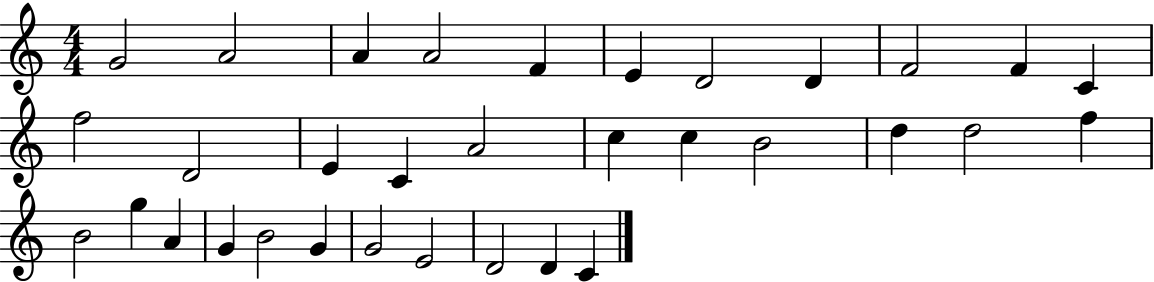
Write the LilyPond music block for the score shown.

{
  \clef treble
  \numericTimeSignature
  \time 4/4
  \key c \major
  g'2 a'2 | a'4 a'2 f'4 | e'4 d'2 d'4 | f'2 f'4 c'4 | \break f''2 d'2 | e'4 c'4 a'2 | c''4 c''4 b'2 | d''4 d''2 f''4 | \break b'2 g''4 a'4 | g'4 b'2 g'4 | g'2 e'2 | d'2 d'4 c'4 | \break \bar "|."
}